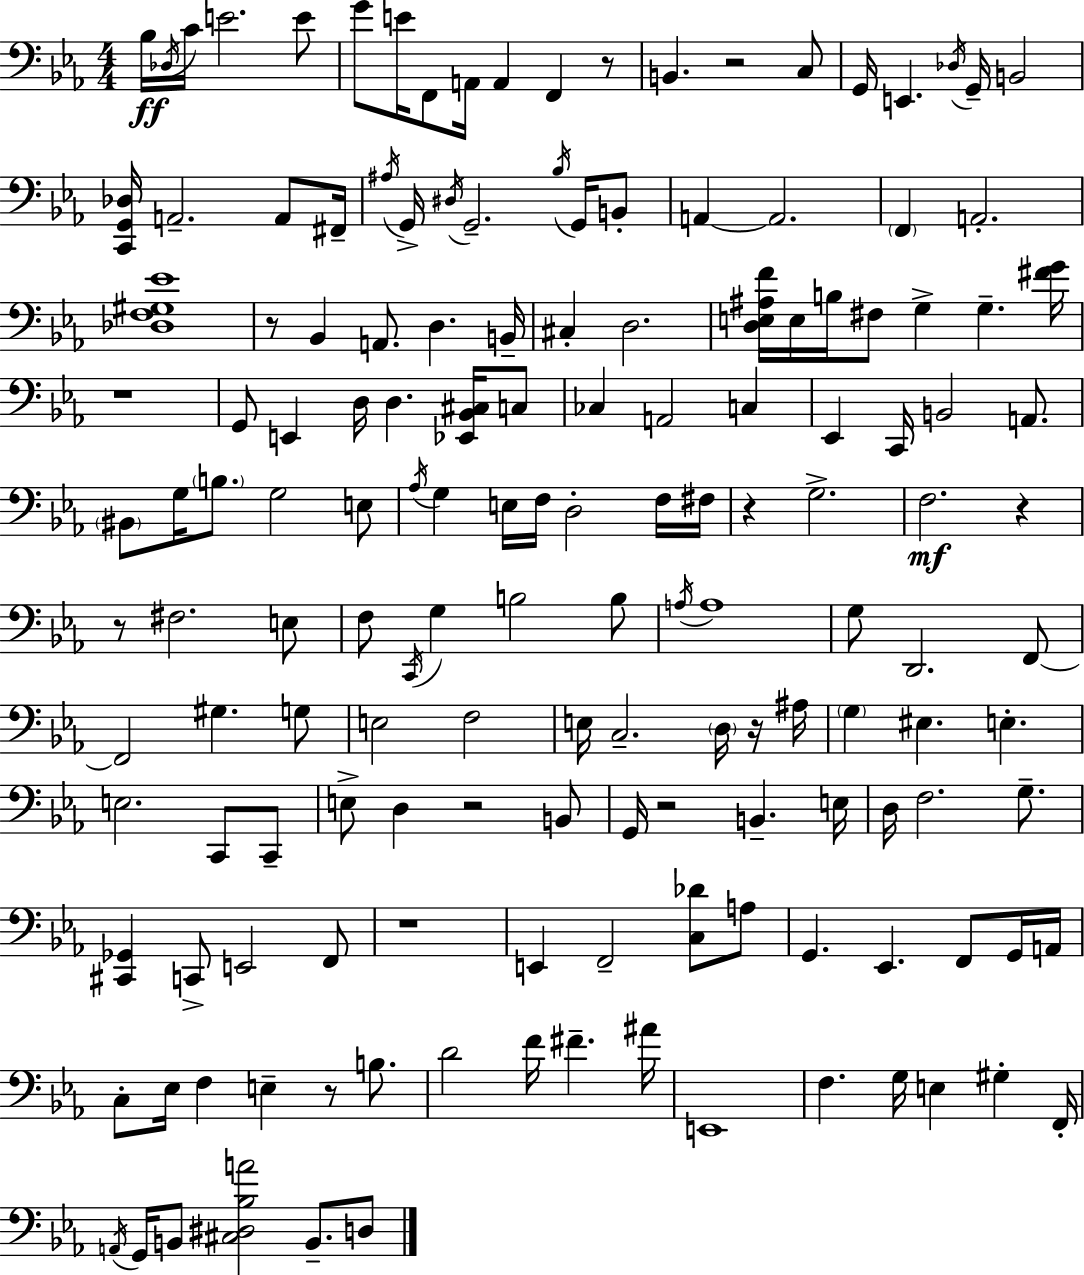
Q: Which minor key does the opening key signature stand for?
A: C minor